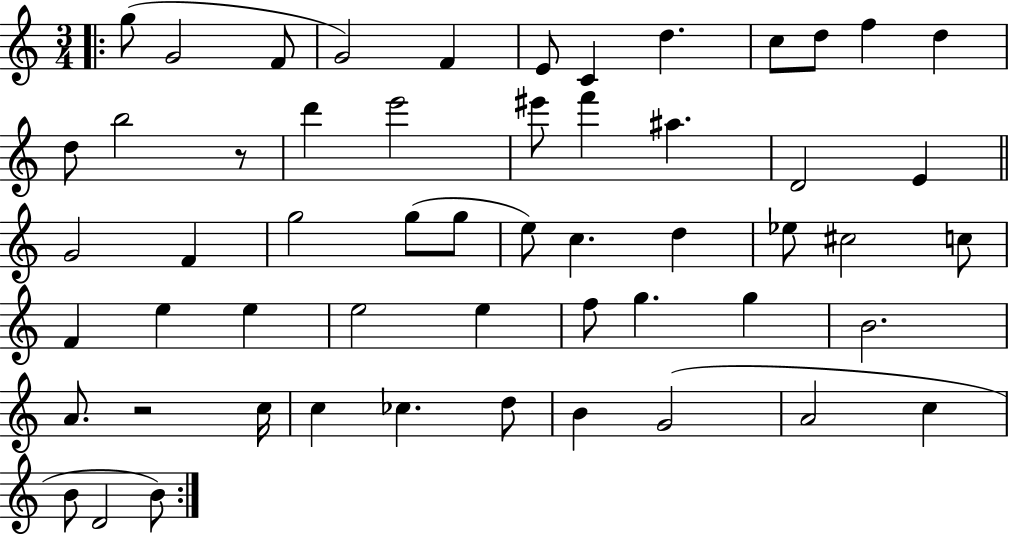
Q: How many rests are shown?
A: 2